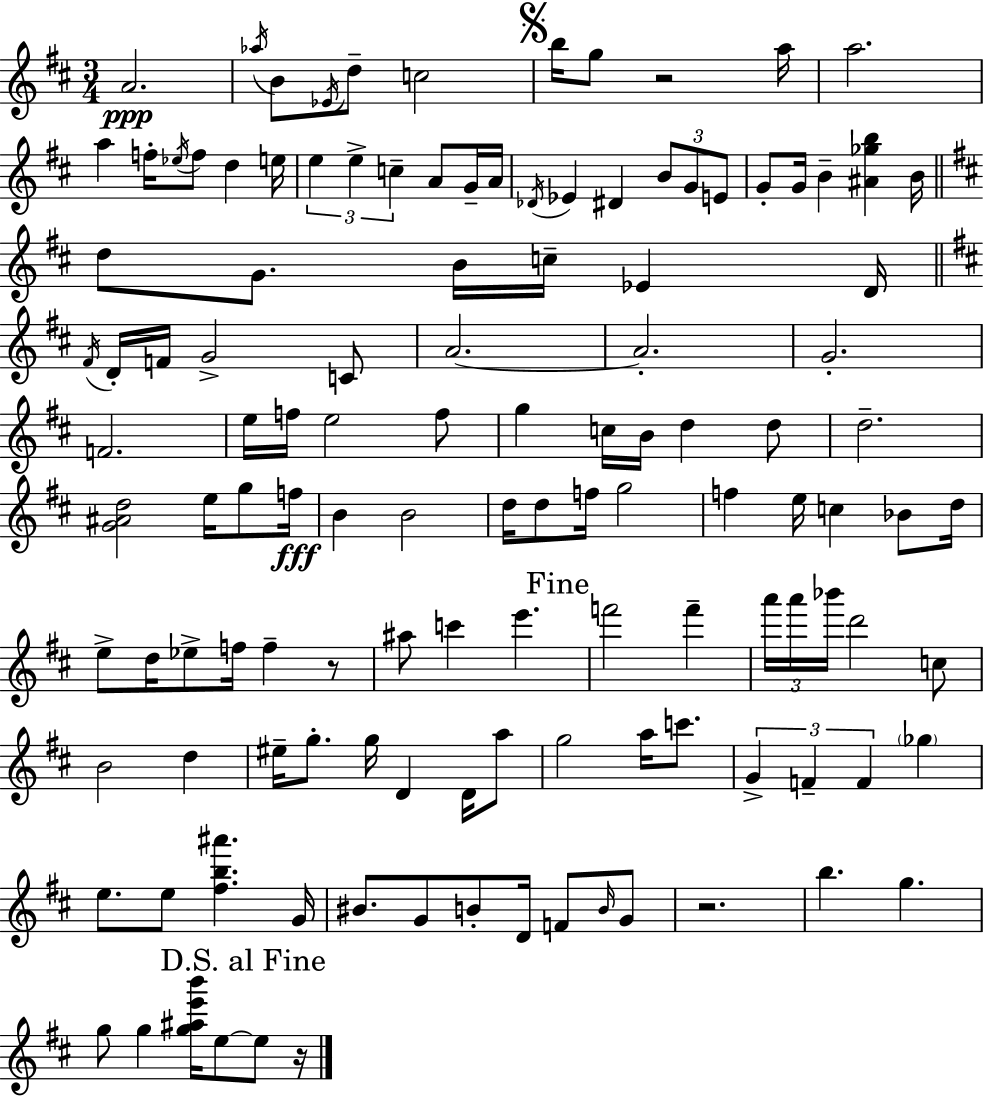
A4/h. {Ab5/s} B4/e {Eb4/s} D5/e C5/h B5/s G5/e R/h A5/s A5/h. A5/q F5/s {Eb5/s} F5/e D5/q E5/s 3(E5/q E5/q C5/q) A4/e G4/s A4/s {Db4/s} Eb4/q D#4/q 3(B4/e G4/e E4/e) G4/e G4/s B4/q [A#4,Gb5,B5]/q B4/s D5/e G4/e. B4/s C5/s Eb4/q D4/s {F#4/s} D4/s F4/s G4/h C4/e A4/h. A4/h. G4/h. F4/h. E5/s F5/s E5/h F5/e G5/q C5/s B4/s D5/q D5/e D5/h. [G4,A#4,D5]/h E5/s G5/e F5/s B4/q B4/h D5/s D5/e F5/s G5/h F5/q E5/s C5/q Bb4/e D5/s E5/e D5/s Eb5/e F5/s F5/q R/e A#5/e C6/q E6/q. F6/h F6/q 3(A6/s A6/s Bb6/s) D6/h C5/e B4/h D5/q E#5/s G5/e. G5/s D4/q D4/s A5/e G5/h A5/s C6/e. 3(G4/q F4/q F4/q) Gb5/q E5/e. E5/e [F#5,B5,A#6]/q. G4/s B#4/e. G4/e B4/e D4/s F4/e {B4/s} G4/e R/h. B5/q. G5/q. G5/e G5/q [G5,A#5,E6,B6]/s E5/e E5/e R/s